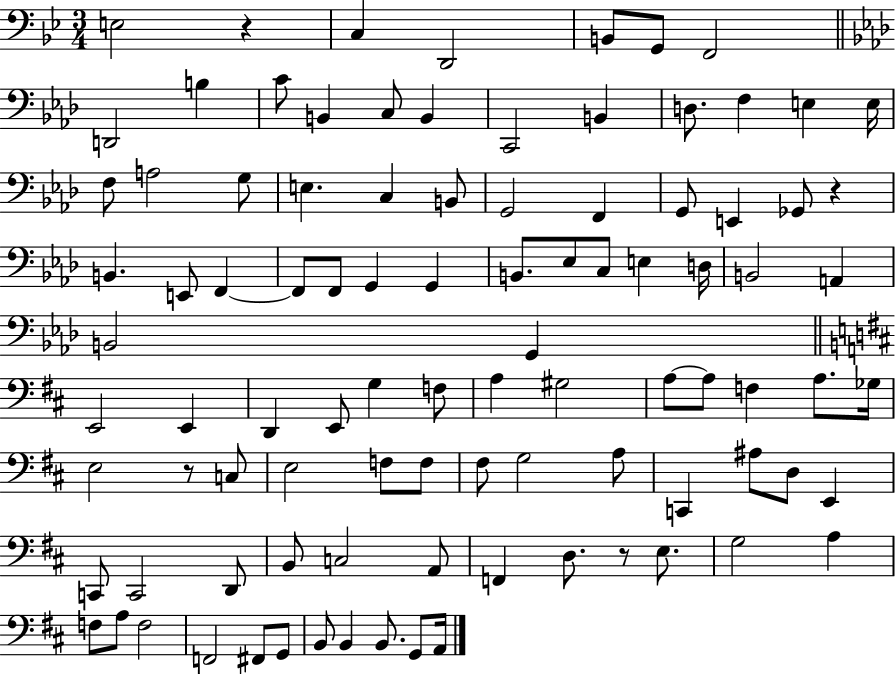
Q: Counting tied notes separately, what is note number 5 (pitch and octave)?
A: G2